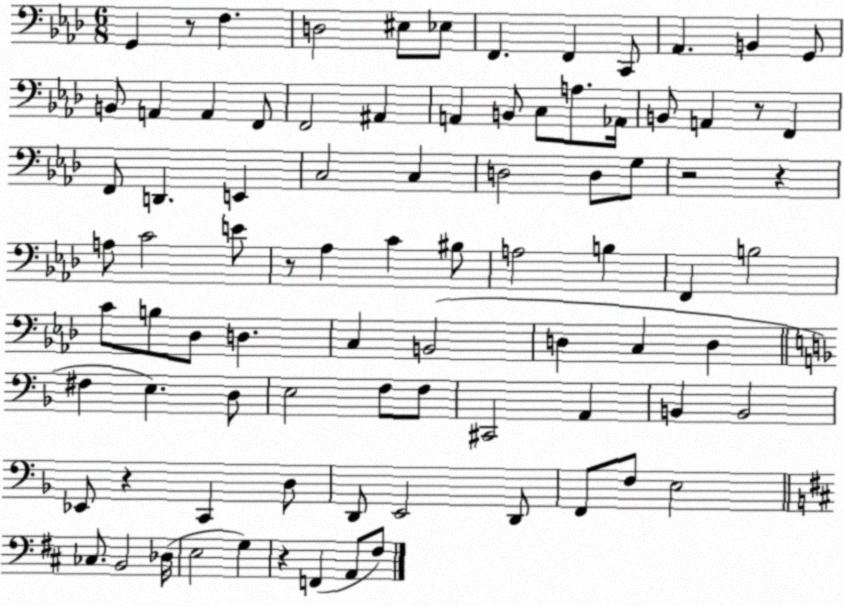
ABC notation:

X:1
T:
M:6/8
L:1/8
K:Ab clef=bass
G,,2 z F,3 | =D,4 ^E, _E, | F,,3 F,,2 C,, | A,,3 =B,,2 G,, |
=B,, =A,,2 =A,,2 F,, | F,,4 ^A,,2 | =A,,2 =B,, C, =A,3/2 _A,,/2 | =B,, =A,,2 z F,,2 |
F,, =D,,3 =E,,2 | C,4 C,2 | =D,4 =D, G, | z4 z2 |
=A, C4 =E | z A,2 C2 ^B, | =A,4 =B,2 | F,,2 =B,4 |
C =B, D, =D,3 | C,2 (=B,,4 | =D,2 C,2 =D,2 ||
K:F clef=bass
^F,2 E,3) D, | E,4 F, F, | ^C,,4 A,,2 | =B,,2 =B,,4 |
_E,, z2 C,,2 D, | D,, E,,4 D,, | F,, F, E,4 ||
K:D clef=bass
_C,3/2 B,,4 (_D,/2 | E,4 G,2) | z2 (=F,,2 A,, ^F,) |]